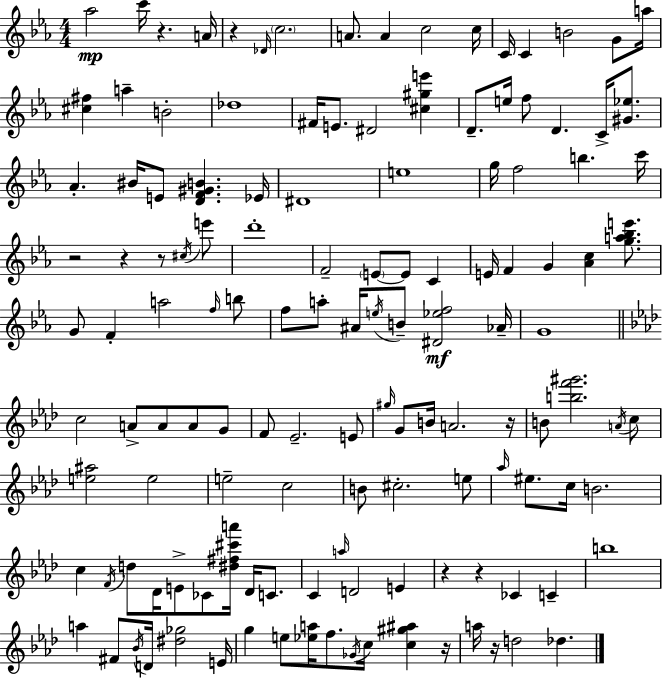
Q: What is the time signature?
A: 4/4